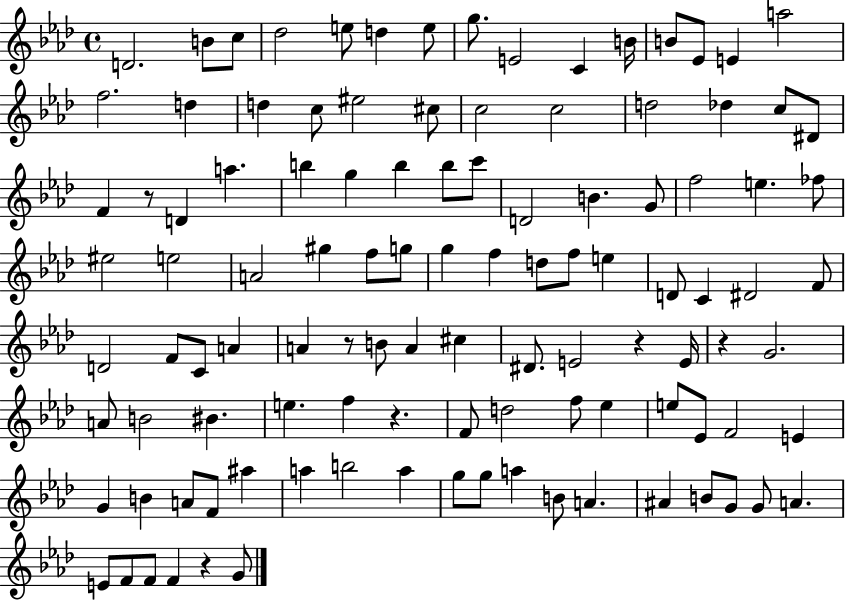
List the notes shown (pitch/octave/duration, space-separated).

D4/h. B4/e C5/e Db5/h E5/e D5/q E5/e G5/e. E4/h C4/q B4/s B4/e Eb4/e E4/q A5/h F5/h. D5/q D5/q C5/e E#5/h C#5/e C5/h C5/h D5/h Db5/q C5/e D#4/e F4/q R/e D4/q A5/q. B5/q G5/q B5/q B5/e C6/e D4/h B4/q. G4/e F5/h E5/q. Fb5/e E#5/h E5/h A4/h G#5/q F5/e G5/e G5/q F5/q D5/e F5/e E5/q D4/e C4/q D#4/h F4/e D4/h F4/e C4/e A4/q A4/q R/e B4/e A4/q C#5/q D#4/e. E4/h R/q E4/s R/q G4/h. A4/e B4/h B#4/q. E5/q. F5/q R/q. F4/e D5/h F5/e Eb5/q E5/e Eb4/e F4/h E4/q G4/q B4/q A4/e F4/e A#5/q A5/q B5/h A5/q G5/e G5/e A5/q B4/e A4/q. A#4/q B4/e G4/e G4/e A4/q. E4/e F4/e F4/e F4/q R/q G4/e